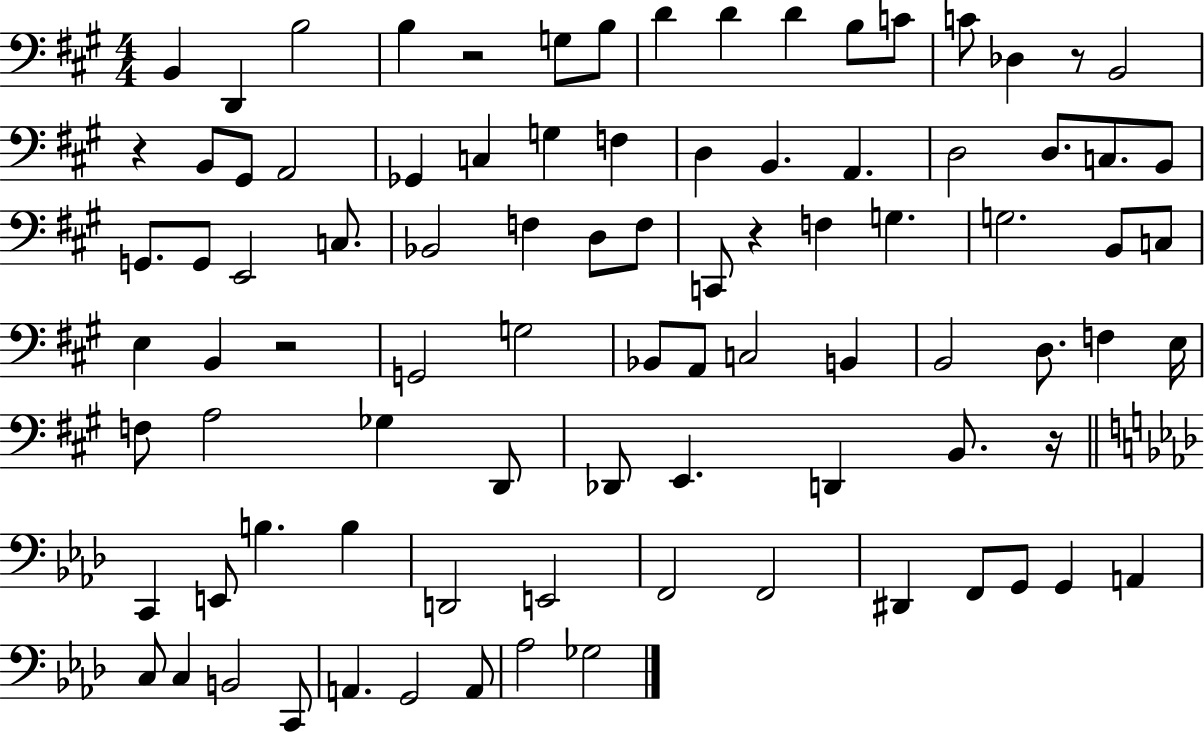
{
  \clef bass
  \numericTimeSignature
  \time 4/4
  \key a \major
  b,4 d,4 b2 | b4 r2 g8 b8 | d'4 d'4 d'4 b8 c'8 | c'8 des4 r8 b,2 | \break r4 b,8 gis,8 a,2 | ges,4 c4 g4 f4 | d4 b,4. a,4. | d2 d8. c8. b,8 | \break g,8. g,8 e,2 c8. | bes,2 f4 d8 f8 | c,8 r4 f4 g4. | g2. b,8 c8 | \break e4 b,4 r2 | g,2 g2 | bes,8 a,8 c2 b,4 | b,2 d8. f4 e16 | \break f8 a2 ges4 d,8 | des,8 e,4. d,4 b,8. r16 | \bar "||" \break \key aes \major c,4 e,8 b4. b4 | d,2 e,2 | f,2 f,2 | dis,4 f,8 g,8 g,4 a,4 | \break c8 c4 b,2 c,8 | a,4. g,2 a,8 | aes2 ges2 | \bar "|."
}